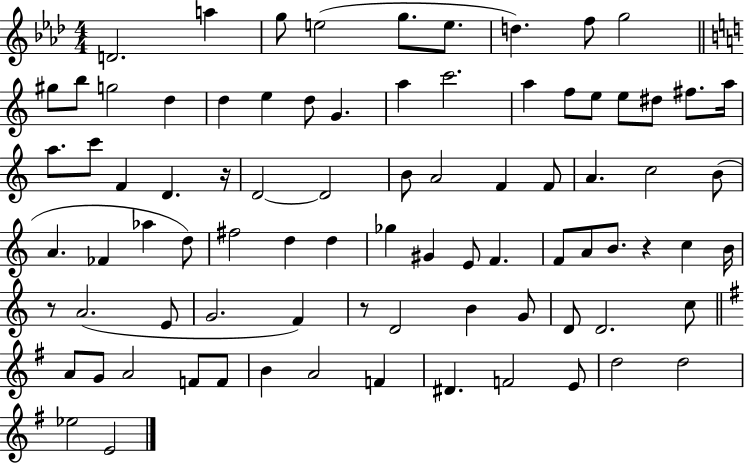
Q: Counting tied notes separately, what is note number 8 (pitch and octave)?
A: F5